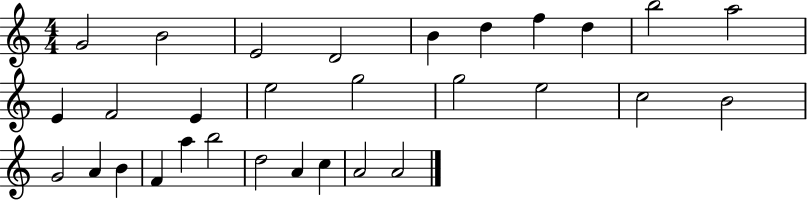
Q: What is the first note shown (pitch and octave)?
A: G4